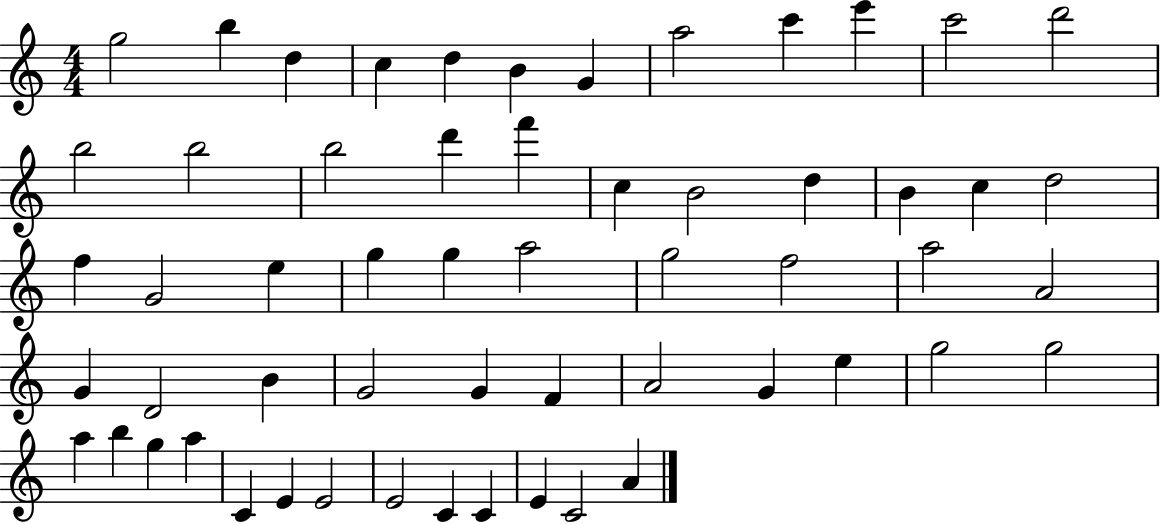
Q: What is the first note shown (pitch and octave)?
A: G5